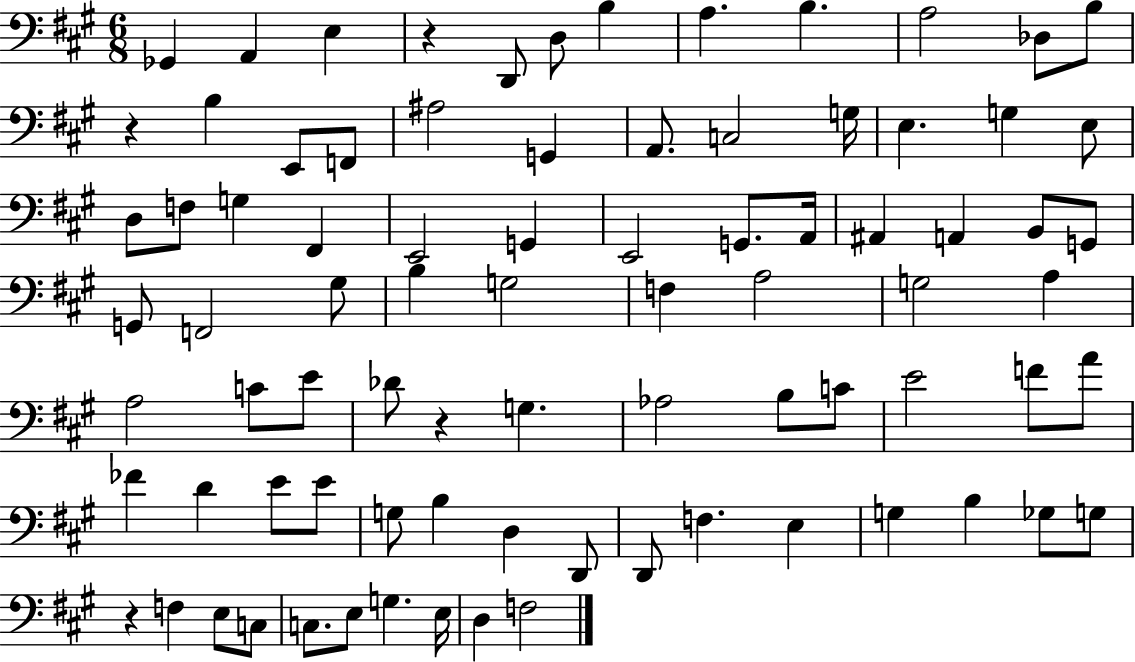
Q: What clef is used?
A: bass